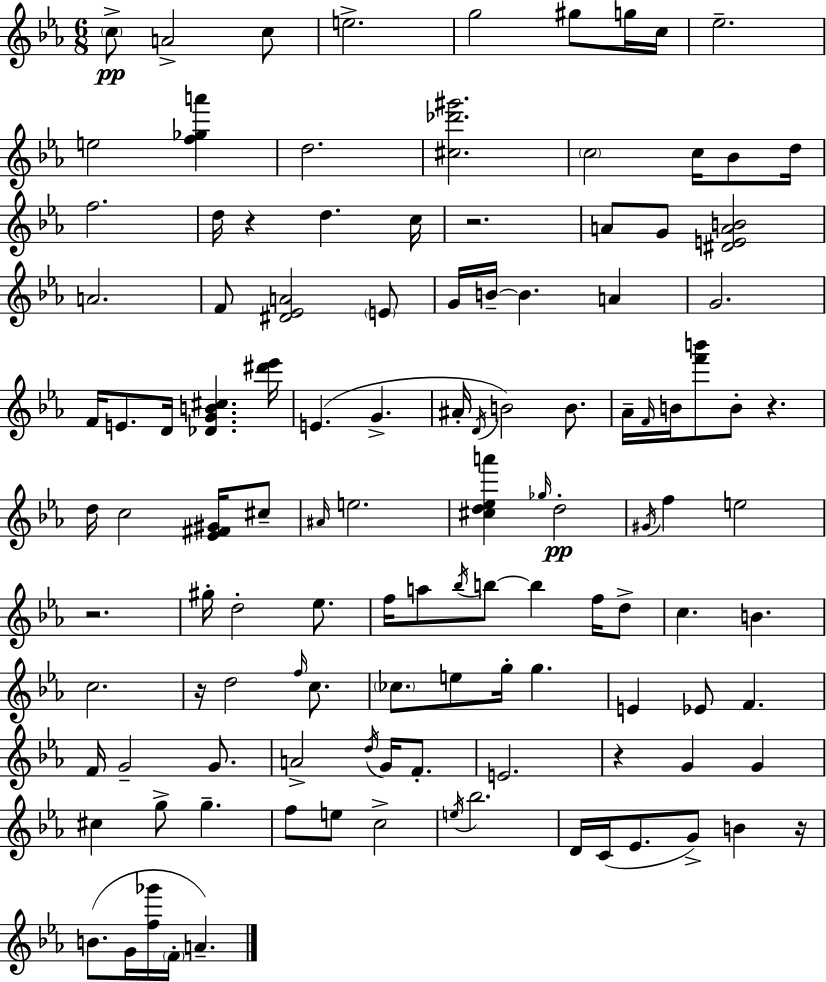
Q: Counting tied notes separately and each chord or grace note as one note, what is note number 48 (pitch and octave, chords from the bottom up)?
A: [F6,B6]